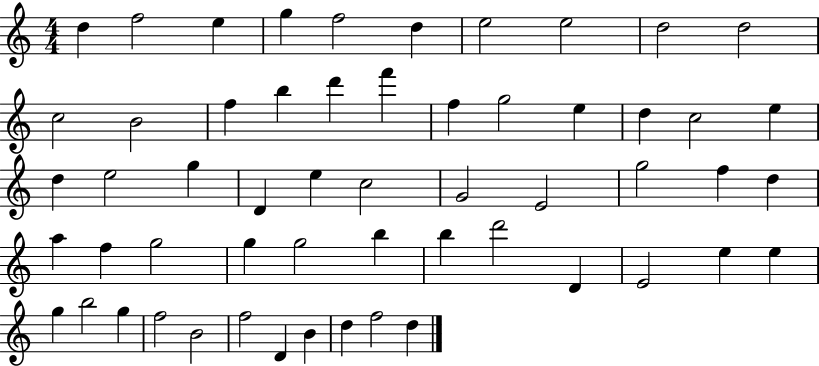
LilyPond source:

{
  \clef treble
  \numericTimeSignature
  \time 4/4
  \key c \major
  d''4 f''2 e''4 | g''4 f''2 d''4 | e''2 e''2 | d''2 d''2 | \break c''2 b'2 | f''4 b''4 d'''4 f'''4 | f''4 g''2 e''4 | d''4 c''2 e''4 | \break d''4 e''2 g''4 | d'4 e''4 c''2 | g'2 e'2 | g''2 f''4 d''4 | \break a''4 f''4 g''2 | g''4 g''2 b''4 | b''4 d'''2 d'4 | e'2 e''4 e''4 | \break g''4 b''2 g''4 | f''2 b'2 | f''2 d'4 b'4 | d''4 f''2 d''4 | \break \bar "|."
}